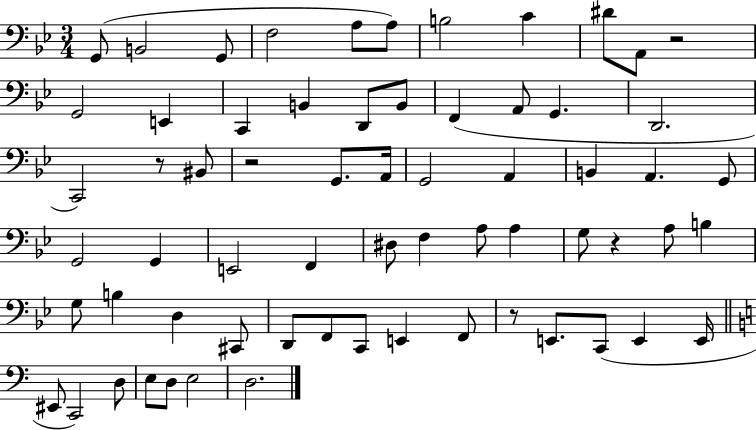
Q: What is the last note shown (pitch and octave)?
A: D3